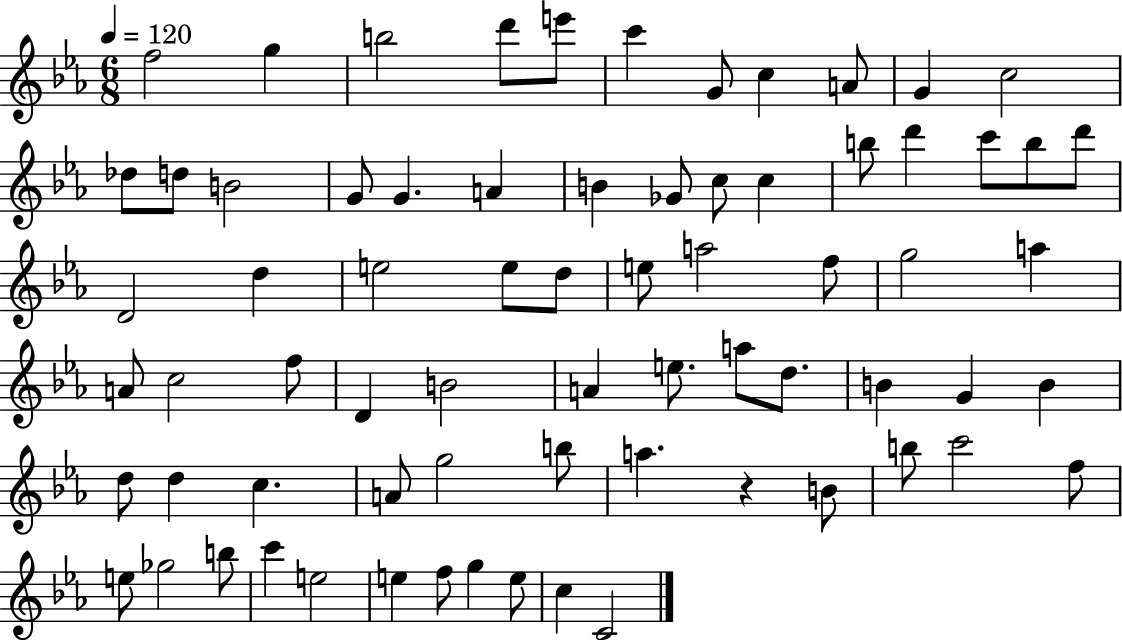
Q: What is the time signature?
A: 6/8